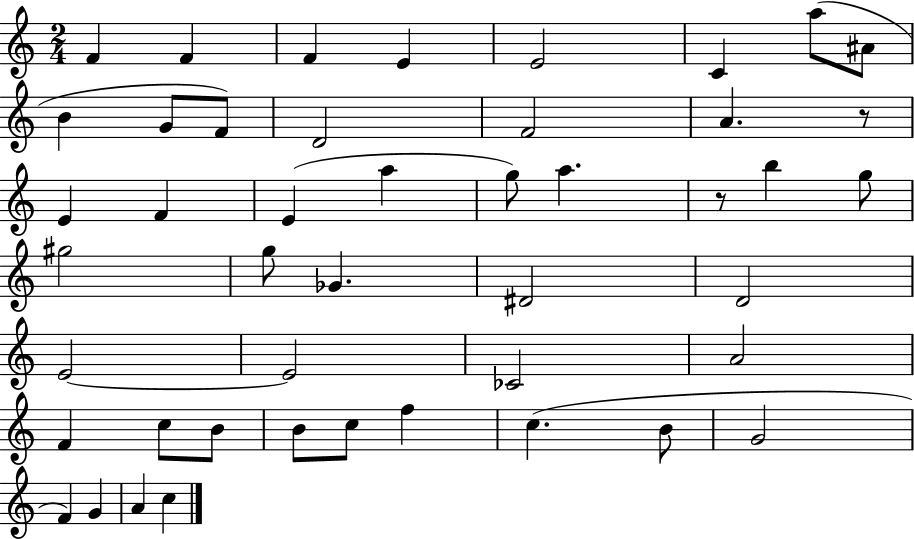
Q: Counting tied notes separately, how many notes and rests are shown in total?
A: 46